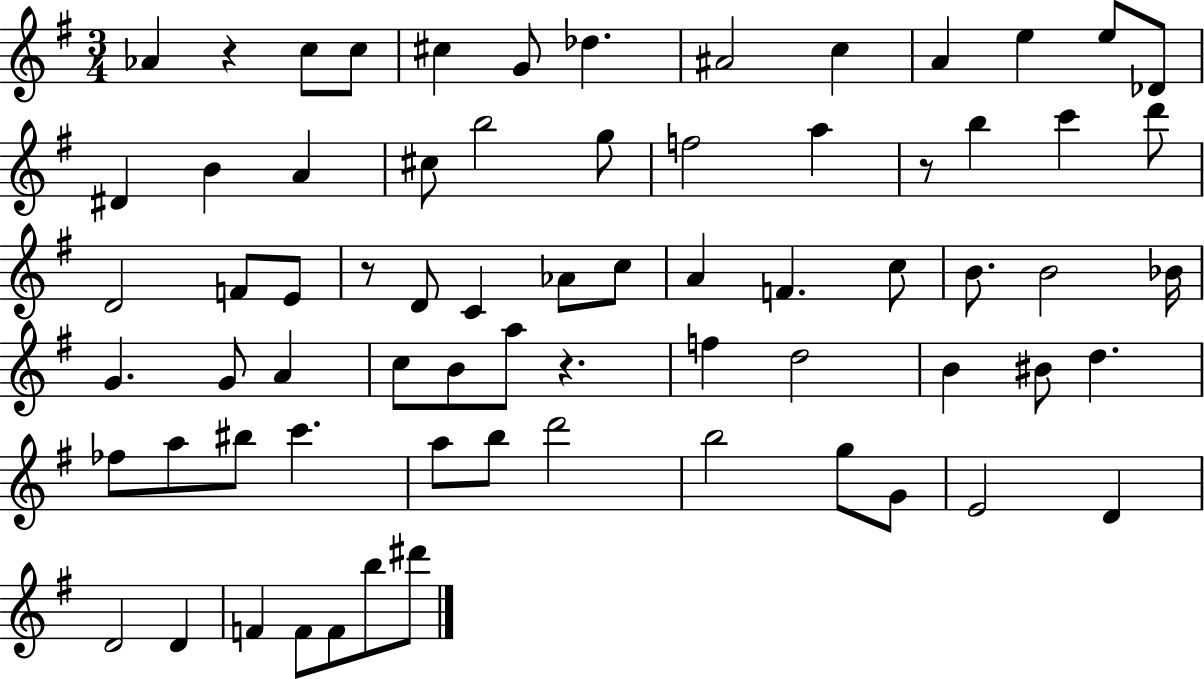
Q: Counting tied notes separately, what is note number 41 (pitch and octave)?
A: B4